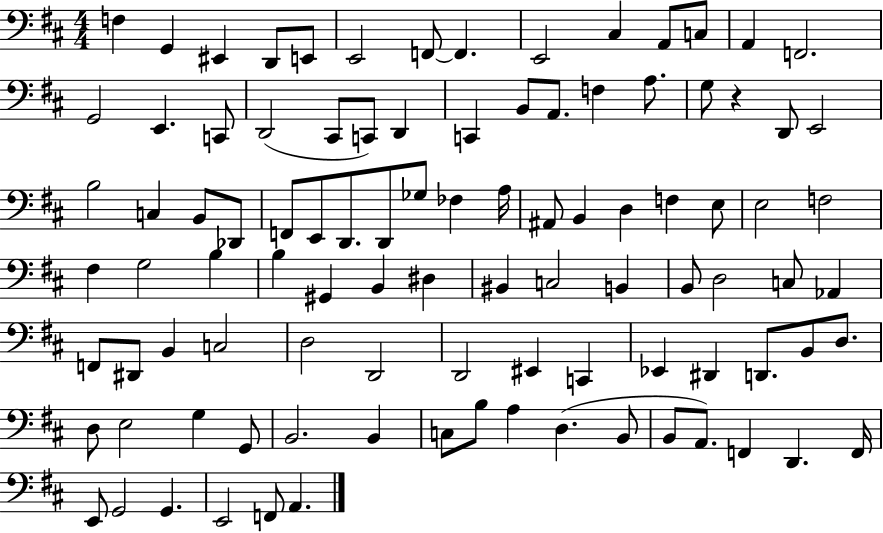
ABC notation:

X:1
T:
M:4/4
L:1/8
K:D clef=bass
=F,2 G,,2 ^E,,2 D,, =E,, | E,,4 =F,,- =F,,3 | E,,4 C,2 A,, =C, | A,,2 =F,,6 |
G,,4 E,,3 =C,, | (D,,4 C,, =C,,) D,,2 | =C,,2 B,, A,,3/2 =F,2 A,3/2 | G, z2 D,, E,,4 |
B,4 =C,2 B,, _D,, | =F,, E,, D,,3/2 D,, _G, _F,2 A,/2 | ^A,, B,,2 D,2 =F,2 E, | E,4 =F,4 |
F,2 G,4 B,2 | B,2 ^G,,2 B,,2 ^D,2 | ^B,,2 =C,4 =B,,2 | B,, D,4 =C, _A,,2 |
=F,, ^D,, B,,2 =C,4 | D,4 D,,4 | D,,4 ^E,,2 =C,,2 | _E,,2 ^D,,2 =D,,3/2 B,, =D,3/2 |
D, E,4 G,2 G,, | B,,6 B,,2 | =C, B, A,2 (D,3 B,, | B,, A,,3/2) =F,,2 D,,3 =F,,/2 |
E,, G,,4 G,,3 | E,,4 =F,, A,,3 |]